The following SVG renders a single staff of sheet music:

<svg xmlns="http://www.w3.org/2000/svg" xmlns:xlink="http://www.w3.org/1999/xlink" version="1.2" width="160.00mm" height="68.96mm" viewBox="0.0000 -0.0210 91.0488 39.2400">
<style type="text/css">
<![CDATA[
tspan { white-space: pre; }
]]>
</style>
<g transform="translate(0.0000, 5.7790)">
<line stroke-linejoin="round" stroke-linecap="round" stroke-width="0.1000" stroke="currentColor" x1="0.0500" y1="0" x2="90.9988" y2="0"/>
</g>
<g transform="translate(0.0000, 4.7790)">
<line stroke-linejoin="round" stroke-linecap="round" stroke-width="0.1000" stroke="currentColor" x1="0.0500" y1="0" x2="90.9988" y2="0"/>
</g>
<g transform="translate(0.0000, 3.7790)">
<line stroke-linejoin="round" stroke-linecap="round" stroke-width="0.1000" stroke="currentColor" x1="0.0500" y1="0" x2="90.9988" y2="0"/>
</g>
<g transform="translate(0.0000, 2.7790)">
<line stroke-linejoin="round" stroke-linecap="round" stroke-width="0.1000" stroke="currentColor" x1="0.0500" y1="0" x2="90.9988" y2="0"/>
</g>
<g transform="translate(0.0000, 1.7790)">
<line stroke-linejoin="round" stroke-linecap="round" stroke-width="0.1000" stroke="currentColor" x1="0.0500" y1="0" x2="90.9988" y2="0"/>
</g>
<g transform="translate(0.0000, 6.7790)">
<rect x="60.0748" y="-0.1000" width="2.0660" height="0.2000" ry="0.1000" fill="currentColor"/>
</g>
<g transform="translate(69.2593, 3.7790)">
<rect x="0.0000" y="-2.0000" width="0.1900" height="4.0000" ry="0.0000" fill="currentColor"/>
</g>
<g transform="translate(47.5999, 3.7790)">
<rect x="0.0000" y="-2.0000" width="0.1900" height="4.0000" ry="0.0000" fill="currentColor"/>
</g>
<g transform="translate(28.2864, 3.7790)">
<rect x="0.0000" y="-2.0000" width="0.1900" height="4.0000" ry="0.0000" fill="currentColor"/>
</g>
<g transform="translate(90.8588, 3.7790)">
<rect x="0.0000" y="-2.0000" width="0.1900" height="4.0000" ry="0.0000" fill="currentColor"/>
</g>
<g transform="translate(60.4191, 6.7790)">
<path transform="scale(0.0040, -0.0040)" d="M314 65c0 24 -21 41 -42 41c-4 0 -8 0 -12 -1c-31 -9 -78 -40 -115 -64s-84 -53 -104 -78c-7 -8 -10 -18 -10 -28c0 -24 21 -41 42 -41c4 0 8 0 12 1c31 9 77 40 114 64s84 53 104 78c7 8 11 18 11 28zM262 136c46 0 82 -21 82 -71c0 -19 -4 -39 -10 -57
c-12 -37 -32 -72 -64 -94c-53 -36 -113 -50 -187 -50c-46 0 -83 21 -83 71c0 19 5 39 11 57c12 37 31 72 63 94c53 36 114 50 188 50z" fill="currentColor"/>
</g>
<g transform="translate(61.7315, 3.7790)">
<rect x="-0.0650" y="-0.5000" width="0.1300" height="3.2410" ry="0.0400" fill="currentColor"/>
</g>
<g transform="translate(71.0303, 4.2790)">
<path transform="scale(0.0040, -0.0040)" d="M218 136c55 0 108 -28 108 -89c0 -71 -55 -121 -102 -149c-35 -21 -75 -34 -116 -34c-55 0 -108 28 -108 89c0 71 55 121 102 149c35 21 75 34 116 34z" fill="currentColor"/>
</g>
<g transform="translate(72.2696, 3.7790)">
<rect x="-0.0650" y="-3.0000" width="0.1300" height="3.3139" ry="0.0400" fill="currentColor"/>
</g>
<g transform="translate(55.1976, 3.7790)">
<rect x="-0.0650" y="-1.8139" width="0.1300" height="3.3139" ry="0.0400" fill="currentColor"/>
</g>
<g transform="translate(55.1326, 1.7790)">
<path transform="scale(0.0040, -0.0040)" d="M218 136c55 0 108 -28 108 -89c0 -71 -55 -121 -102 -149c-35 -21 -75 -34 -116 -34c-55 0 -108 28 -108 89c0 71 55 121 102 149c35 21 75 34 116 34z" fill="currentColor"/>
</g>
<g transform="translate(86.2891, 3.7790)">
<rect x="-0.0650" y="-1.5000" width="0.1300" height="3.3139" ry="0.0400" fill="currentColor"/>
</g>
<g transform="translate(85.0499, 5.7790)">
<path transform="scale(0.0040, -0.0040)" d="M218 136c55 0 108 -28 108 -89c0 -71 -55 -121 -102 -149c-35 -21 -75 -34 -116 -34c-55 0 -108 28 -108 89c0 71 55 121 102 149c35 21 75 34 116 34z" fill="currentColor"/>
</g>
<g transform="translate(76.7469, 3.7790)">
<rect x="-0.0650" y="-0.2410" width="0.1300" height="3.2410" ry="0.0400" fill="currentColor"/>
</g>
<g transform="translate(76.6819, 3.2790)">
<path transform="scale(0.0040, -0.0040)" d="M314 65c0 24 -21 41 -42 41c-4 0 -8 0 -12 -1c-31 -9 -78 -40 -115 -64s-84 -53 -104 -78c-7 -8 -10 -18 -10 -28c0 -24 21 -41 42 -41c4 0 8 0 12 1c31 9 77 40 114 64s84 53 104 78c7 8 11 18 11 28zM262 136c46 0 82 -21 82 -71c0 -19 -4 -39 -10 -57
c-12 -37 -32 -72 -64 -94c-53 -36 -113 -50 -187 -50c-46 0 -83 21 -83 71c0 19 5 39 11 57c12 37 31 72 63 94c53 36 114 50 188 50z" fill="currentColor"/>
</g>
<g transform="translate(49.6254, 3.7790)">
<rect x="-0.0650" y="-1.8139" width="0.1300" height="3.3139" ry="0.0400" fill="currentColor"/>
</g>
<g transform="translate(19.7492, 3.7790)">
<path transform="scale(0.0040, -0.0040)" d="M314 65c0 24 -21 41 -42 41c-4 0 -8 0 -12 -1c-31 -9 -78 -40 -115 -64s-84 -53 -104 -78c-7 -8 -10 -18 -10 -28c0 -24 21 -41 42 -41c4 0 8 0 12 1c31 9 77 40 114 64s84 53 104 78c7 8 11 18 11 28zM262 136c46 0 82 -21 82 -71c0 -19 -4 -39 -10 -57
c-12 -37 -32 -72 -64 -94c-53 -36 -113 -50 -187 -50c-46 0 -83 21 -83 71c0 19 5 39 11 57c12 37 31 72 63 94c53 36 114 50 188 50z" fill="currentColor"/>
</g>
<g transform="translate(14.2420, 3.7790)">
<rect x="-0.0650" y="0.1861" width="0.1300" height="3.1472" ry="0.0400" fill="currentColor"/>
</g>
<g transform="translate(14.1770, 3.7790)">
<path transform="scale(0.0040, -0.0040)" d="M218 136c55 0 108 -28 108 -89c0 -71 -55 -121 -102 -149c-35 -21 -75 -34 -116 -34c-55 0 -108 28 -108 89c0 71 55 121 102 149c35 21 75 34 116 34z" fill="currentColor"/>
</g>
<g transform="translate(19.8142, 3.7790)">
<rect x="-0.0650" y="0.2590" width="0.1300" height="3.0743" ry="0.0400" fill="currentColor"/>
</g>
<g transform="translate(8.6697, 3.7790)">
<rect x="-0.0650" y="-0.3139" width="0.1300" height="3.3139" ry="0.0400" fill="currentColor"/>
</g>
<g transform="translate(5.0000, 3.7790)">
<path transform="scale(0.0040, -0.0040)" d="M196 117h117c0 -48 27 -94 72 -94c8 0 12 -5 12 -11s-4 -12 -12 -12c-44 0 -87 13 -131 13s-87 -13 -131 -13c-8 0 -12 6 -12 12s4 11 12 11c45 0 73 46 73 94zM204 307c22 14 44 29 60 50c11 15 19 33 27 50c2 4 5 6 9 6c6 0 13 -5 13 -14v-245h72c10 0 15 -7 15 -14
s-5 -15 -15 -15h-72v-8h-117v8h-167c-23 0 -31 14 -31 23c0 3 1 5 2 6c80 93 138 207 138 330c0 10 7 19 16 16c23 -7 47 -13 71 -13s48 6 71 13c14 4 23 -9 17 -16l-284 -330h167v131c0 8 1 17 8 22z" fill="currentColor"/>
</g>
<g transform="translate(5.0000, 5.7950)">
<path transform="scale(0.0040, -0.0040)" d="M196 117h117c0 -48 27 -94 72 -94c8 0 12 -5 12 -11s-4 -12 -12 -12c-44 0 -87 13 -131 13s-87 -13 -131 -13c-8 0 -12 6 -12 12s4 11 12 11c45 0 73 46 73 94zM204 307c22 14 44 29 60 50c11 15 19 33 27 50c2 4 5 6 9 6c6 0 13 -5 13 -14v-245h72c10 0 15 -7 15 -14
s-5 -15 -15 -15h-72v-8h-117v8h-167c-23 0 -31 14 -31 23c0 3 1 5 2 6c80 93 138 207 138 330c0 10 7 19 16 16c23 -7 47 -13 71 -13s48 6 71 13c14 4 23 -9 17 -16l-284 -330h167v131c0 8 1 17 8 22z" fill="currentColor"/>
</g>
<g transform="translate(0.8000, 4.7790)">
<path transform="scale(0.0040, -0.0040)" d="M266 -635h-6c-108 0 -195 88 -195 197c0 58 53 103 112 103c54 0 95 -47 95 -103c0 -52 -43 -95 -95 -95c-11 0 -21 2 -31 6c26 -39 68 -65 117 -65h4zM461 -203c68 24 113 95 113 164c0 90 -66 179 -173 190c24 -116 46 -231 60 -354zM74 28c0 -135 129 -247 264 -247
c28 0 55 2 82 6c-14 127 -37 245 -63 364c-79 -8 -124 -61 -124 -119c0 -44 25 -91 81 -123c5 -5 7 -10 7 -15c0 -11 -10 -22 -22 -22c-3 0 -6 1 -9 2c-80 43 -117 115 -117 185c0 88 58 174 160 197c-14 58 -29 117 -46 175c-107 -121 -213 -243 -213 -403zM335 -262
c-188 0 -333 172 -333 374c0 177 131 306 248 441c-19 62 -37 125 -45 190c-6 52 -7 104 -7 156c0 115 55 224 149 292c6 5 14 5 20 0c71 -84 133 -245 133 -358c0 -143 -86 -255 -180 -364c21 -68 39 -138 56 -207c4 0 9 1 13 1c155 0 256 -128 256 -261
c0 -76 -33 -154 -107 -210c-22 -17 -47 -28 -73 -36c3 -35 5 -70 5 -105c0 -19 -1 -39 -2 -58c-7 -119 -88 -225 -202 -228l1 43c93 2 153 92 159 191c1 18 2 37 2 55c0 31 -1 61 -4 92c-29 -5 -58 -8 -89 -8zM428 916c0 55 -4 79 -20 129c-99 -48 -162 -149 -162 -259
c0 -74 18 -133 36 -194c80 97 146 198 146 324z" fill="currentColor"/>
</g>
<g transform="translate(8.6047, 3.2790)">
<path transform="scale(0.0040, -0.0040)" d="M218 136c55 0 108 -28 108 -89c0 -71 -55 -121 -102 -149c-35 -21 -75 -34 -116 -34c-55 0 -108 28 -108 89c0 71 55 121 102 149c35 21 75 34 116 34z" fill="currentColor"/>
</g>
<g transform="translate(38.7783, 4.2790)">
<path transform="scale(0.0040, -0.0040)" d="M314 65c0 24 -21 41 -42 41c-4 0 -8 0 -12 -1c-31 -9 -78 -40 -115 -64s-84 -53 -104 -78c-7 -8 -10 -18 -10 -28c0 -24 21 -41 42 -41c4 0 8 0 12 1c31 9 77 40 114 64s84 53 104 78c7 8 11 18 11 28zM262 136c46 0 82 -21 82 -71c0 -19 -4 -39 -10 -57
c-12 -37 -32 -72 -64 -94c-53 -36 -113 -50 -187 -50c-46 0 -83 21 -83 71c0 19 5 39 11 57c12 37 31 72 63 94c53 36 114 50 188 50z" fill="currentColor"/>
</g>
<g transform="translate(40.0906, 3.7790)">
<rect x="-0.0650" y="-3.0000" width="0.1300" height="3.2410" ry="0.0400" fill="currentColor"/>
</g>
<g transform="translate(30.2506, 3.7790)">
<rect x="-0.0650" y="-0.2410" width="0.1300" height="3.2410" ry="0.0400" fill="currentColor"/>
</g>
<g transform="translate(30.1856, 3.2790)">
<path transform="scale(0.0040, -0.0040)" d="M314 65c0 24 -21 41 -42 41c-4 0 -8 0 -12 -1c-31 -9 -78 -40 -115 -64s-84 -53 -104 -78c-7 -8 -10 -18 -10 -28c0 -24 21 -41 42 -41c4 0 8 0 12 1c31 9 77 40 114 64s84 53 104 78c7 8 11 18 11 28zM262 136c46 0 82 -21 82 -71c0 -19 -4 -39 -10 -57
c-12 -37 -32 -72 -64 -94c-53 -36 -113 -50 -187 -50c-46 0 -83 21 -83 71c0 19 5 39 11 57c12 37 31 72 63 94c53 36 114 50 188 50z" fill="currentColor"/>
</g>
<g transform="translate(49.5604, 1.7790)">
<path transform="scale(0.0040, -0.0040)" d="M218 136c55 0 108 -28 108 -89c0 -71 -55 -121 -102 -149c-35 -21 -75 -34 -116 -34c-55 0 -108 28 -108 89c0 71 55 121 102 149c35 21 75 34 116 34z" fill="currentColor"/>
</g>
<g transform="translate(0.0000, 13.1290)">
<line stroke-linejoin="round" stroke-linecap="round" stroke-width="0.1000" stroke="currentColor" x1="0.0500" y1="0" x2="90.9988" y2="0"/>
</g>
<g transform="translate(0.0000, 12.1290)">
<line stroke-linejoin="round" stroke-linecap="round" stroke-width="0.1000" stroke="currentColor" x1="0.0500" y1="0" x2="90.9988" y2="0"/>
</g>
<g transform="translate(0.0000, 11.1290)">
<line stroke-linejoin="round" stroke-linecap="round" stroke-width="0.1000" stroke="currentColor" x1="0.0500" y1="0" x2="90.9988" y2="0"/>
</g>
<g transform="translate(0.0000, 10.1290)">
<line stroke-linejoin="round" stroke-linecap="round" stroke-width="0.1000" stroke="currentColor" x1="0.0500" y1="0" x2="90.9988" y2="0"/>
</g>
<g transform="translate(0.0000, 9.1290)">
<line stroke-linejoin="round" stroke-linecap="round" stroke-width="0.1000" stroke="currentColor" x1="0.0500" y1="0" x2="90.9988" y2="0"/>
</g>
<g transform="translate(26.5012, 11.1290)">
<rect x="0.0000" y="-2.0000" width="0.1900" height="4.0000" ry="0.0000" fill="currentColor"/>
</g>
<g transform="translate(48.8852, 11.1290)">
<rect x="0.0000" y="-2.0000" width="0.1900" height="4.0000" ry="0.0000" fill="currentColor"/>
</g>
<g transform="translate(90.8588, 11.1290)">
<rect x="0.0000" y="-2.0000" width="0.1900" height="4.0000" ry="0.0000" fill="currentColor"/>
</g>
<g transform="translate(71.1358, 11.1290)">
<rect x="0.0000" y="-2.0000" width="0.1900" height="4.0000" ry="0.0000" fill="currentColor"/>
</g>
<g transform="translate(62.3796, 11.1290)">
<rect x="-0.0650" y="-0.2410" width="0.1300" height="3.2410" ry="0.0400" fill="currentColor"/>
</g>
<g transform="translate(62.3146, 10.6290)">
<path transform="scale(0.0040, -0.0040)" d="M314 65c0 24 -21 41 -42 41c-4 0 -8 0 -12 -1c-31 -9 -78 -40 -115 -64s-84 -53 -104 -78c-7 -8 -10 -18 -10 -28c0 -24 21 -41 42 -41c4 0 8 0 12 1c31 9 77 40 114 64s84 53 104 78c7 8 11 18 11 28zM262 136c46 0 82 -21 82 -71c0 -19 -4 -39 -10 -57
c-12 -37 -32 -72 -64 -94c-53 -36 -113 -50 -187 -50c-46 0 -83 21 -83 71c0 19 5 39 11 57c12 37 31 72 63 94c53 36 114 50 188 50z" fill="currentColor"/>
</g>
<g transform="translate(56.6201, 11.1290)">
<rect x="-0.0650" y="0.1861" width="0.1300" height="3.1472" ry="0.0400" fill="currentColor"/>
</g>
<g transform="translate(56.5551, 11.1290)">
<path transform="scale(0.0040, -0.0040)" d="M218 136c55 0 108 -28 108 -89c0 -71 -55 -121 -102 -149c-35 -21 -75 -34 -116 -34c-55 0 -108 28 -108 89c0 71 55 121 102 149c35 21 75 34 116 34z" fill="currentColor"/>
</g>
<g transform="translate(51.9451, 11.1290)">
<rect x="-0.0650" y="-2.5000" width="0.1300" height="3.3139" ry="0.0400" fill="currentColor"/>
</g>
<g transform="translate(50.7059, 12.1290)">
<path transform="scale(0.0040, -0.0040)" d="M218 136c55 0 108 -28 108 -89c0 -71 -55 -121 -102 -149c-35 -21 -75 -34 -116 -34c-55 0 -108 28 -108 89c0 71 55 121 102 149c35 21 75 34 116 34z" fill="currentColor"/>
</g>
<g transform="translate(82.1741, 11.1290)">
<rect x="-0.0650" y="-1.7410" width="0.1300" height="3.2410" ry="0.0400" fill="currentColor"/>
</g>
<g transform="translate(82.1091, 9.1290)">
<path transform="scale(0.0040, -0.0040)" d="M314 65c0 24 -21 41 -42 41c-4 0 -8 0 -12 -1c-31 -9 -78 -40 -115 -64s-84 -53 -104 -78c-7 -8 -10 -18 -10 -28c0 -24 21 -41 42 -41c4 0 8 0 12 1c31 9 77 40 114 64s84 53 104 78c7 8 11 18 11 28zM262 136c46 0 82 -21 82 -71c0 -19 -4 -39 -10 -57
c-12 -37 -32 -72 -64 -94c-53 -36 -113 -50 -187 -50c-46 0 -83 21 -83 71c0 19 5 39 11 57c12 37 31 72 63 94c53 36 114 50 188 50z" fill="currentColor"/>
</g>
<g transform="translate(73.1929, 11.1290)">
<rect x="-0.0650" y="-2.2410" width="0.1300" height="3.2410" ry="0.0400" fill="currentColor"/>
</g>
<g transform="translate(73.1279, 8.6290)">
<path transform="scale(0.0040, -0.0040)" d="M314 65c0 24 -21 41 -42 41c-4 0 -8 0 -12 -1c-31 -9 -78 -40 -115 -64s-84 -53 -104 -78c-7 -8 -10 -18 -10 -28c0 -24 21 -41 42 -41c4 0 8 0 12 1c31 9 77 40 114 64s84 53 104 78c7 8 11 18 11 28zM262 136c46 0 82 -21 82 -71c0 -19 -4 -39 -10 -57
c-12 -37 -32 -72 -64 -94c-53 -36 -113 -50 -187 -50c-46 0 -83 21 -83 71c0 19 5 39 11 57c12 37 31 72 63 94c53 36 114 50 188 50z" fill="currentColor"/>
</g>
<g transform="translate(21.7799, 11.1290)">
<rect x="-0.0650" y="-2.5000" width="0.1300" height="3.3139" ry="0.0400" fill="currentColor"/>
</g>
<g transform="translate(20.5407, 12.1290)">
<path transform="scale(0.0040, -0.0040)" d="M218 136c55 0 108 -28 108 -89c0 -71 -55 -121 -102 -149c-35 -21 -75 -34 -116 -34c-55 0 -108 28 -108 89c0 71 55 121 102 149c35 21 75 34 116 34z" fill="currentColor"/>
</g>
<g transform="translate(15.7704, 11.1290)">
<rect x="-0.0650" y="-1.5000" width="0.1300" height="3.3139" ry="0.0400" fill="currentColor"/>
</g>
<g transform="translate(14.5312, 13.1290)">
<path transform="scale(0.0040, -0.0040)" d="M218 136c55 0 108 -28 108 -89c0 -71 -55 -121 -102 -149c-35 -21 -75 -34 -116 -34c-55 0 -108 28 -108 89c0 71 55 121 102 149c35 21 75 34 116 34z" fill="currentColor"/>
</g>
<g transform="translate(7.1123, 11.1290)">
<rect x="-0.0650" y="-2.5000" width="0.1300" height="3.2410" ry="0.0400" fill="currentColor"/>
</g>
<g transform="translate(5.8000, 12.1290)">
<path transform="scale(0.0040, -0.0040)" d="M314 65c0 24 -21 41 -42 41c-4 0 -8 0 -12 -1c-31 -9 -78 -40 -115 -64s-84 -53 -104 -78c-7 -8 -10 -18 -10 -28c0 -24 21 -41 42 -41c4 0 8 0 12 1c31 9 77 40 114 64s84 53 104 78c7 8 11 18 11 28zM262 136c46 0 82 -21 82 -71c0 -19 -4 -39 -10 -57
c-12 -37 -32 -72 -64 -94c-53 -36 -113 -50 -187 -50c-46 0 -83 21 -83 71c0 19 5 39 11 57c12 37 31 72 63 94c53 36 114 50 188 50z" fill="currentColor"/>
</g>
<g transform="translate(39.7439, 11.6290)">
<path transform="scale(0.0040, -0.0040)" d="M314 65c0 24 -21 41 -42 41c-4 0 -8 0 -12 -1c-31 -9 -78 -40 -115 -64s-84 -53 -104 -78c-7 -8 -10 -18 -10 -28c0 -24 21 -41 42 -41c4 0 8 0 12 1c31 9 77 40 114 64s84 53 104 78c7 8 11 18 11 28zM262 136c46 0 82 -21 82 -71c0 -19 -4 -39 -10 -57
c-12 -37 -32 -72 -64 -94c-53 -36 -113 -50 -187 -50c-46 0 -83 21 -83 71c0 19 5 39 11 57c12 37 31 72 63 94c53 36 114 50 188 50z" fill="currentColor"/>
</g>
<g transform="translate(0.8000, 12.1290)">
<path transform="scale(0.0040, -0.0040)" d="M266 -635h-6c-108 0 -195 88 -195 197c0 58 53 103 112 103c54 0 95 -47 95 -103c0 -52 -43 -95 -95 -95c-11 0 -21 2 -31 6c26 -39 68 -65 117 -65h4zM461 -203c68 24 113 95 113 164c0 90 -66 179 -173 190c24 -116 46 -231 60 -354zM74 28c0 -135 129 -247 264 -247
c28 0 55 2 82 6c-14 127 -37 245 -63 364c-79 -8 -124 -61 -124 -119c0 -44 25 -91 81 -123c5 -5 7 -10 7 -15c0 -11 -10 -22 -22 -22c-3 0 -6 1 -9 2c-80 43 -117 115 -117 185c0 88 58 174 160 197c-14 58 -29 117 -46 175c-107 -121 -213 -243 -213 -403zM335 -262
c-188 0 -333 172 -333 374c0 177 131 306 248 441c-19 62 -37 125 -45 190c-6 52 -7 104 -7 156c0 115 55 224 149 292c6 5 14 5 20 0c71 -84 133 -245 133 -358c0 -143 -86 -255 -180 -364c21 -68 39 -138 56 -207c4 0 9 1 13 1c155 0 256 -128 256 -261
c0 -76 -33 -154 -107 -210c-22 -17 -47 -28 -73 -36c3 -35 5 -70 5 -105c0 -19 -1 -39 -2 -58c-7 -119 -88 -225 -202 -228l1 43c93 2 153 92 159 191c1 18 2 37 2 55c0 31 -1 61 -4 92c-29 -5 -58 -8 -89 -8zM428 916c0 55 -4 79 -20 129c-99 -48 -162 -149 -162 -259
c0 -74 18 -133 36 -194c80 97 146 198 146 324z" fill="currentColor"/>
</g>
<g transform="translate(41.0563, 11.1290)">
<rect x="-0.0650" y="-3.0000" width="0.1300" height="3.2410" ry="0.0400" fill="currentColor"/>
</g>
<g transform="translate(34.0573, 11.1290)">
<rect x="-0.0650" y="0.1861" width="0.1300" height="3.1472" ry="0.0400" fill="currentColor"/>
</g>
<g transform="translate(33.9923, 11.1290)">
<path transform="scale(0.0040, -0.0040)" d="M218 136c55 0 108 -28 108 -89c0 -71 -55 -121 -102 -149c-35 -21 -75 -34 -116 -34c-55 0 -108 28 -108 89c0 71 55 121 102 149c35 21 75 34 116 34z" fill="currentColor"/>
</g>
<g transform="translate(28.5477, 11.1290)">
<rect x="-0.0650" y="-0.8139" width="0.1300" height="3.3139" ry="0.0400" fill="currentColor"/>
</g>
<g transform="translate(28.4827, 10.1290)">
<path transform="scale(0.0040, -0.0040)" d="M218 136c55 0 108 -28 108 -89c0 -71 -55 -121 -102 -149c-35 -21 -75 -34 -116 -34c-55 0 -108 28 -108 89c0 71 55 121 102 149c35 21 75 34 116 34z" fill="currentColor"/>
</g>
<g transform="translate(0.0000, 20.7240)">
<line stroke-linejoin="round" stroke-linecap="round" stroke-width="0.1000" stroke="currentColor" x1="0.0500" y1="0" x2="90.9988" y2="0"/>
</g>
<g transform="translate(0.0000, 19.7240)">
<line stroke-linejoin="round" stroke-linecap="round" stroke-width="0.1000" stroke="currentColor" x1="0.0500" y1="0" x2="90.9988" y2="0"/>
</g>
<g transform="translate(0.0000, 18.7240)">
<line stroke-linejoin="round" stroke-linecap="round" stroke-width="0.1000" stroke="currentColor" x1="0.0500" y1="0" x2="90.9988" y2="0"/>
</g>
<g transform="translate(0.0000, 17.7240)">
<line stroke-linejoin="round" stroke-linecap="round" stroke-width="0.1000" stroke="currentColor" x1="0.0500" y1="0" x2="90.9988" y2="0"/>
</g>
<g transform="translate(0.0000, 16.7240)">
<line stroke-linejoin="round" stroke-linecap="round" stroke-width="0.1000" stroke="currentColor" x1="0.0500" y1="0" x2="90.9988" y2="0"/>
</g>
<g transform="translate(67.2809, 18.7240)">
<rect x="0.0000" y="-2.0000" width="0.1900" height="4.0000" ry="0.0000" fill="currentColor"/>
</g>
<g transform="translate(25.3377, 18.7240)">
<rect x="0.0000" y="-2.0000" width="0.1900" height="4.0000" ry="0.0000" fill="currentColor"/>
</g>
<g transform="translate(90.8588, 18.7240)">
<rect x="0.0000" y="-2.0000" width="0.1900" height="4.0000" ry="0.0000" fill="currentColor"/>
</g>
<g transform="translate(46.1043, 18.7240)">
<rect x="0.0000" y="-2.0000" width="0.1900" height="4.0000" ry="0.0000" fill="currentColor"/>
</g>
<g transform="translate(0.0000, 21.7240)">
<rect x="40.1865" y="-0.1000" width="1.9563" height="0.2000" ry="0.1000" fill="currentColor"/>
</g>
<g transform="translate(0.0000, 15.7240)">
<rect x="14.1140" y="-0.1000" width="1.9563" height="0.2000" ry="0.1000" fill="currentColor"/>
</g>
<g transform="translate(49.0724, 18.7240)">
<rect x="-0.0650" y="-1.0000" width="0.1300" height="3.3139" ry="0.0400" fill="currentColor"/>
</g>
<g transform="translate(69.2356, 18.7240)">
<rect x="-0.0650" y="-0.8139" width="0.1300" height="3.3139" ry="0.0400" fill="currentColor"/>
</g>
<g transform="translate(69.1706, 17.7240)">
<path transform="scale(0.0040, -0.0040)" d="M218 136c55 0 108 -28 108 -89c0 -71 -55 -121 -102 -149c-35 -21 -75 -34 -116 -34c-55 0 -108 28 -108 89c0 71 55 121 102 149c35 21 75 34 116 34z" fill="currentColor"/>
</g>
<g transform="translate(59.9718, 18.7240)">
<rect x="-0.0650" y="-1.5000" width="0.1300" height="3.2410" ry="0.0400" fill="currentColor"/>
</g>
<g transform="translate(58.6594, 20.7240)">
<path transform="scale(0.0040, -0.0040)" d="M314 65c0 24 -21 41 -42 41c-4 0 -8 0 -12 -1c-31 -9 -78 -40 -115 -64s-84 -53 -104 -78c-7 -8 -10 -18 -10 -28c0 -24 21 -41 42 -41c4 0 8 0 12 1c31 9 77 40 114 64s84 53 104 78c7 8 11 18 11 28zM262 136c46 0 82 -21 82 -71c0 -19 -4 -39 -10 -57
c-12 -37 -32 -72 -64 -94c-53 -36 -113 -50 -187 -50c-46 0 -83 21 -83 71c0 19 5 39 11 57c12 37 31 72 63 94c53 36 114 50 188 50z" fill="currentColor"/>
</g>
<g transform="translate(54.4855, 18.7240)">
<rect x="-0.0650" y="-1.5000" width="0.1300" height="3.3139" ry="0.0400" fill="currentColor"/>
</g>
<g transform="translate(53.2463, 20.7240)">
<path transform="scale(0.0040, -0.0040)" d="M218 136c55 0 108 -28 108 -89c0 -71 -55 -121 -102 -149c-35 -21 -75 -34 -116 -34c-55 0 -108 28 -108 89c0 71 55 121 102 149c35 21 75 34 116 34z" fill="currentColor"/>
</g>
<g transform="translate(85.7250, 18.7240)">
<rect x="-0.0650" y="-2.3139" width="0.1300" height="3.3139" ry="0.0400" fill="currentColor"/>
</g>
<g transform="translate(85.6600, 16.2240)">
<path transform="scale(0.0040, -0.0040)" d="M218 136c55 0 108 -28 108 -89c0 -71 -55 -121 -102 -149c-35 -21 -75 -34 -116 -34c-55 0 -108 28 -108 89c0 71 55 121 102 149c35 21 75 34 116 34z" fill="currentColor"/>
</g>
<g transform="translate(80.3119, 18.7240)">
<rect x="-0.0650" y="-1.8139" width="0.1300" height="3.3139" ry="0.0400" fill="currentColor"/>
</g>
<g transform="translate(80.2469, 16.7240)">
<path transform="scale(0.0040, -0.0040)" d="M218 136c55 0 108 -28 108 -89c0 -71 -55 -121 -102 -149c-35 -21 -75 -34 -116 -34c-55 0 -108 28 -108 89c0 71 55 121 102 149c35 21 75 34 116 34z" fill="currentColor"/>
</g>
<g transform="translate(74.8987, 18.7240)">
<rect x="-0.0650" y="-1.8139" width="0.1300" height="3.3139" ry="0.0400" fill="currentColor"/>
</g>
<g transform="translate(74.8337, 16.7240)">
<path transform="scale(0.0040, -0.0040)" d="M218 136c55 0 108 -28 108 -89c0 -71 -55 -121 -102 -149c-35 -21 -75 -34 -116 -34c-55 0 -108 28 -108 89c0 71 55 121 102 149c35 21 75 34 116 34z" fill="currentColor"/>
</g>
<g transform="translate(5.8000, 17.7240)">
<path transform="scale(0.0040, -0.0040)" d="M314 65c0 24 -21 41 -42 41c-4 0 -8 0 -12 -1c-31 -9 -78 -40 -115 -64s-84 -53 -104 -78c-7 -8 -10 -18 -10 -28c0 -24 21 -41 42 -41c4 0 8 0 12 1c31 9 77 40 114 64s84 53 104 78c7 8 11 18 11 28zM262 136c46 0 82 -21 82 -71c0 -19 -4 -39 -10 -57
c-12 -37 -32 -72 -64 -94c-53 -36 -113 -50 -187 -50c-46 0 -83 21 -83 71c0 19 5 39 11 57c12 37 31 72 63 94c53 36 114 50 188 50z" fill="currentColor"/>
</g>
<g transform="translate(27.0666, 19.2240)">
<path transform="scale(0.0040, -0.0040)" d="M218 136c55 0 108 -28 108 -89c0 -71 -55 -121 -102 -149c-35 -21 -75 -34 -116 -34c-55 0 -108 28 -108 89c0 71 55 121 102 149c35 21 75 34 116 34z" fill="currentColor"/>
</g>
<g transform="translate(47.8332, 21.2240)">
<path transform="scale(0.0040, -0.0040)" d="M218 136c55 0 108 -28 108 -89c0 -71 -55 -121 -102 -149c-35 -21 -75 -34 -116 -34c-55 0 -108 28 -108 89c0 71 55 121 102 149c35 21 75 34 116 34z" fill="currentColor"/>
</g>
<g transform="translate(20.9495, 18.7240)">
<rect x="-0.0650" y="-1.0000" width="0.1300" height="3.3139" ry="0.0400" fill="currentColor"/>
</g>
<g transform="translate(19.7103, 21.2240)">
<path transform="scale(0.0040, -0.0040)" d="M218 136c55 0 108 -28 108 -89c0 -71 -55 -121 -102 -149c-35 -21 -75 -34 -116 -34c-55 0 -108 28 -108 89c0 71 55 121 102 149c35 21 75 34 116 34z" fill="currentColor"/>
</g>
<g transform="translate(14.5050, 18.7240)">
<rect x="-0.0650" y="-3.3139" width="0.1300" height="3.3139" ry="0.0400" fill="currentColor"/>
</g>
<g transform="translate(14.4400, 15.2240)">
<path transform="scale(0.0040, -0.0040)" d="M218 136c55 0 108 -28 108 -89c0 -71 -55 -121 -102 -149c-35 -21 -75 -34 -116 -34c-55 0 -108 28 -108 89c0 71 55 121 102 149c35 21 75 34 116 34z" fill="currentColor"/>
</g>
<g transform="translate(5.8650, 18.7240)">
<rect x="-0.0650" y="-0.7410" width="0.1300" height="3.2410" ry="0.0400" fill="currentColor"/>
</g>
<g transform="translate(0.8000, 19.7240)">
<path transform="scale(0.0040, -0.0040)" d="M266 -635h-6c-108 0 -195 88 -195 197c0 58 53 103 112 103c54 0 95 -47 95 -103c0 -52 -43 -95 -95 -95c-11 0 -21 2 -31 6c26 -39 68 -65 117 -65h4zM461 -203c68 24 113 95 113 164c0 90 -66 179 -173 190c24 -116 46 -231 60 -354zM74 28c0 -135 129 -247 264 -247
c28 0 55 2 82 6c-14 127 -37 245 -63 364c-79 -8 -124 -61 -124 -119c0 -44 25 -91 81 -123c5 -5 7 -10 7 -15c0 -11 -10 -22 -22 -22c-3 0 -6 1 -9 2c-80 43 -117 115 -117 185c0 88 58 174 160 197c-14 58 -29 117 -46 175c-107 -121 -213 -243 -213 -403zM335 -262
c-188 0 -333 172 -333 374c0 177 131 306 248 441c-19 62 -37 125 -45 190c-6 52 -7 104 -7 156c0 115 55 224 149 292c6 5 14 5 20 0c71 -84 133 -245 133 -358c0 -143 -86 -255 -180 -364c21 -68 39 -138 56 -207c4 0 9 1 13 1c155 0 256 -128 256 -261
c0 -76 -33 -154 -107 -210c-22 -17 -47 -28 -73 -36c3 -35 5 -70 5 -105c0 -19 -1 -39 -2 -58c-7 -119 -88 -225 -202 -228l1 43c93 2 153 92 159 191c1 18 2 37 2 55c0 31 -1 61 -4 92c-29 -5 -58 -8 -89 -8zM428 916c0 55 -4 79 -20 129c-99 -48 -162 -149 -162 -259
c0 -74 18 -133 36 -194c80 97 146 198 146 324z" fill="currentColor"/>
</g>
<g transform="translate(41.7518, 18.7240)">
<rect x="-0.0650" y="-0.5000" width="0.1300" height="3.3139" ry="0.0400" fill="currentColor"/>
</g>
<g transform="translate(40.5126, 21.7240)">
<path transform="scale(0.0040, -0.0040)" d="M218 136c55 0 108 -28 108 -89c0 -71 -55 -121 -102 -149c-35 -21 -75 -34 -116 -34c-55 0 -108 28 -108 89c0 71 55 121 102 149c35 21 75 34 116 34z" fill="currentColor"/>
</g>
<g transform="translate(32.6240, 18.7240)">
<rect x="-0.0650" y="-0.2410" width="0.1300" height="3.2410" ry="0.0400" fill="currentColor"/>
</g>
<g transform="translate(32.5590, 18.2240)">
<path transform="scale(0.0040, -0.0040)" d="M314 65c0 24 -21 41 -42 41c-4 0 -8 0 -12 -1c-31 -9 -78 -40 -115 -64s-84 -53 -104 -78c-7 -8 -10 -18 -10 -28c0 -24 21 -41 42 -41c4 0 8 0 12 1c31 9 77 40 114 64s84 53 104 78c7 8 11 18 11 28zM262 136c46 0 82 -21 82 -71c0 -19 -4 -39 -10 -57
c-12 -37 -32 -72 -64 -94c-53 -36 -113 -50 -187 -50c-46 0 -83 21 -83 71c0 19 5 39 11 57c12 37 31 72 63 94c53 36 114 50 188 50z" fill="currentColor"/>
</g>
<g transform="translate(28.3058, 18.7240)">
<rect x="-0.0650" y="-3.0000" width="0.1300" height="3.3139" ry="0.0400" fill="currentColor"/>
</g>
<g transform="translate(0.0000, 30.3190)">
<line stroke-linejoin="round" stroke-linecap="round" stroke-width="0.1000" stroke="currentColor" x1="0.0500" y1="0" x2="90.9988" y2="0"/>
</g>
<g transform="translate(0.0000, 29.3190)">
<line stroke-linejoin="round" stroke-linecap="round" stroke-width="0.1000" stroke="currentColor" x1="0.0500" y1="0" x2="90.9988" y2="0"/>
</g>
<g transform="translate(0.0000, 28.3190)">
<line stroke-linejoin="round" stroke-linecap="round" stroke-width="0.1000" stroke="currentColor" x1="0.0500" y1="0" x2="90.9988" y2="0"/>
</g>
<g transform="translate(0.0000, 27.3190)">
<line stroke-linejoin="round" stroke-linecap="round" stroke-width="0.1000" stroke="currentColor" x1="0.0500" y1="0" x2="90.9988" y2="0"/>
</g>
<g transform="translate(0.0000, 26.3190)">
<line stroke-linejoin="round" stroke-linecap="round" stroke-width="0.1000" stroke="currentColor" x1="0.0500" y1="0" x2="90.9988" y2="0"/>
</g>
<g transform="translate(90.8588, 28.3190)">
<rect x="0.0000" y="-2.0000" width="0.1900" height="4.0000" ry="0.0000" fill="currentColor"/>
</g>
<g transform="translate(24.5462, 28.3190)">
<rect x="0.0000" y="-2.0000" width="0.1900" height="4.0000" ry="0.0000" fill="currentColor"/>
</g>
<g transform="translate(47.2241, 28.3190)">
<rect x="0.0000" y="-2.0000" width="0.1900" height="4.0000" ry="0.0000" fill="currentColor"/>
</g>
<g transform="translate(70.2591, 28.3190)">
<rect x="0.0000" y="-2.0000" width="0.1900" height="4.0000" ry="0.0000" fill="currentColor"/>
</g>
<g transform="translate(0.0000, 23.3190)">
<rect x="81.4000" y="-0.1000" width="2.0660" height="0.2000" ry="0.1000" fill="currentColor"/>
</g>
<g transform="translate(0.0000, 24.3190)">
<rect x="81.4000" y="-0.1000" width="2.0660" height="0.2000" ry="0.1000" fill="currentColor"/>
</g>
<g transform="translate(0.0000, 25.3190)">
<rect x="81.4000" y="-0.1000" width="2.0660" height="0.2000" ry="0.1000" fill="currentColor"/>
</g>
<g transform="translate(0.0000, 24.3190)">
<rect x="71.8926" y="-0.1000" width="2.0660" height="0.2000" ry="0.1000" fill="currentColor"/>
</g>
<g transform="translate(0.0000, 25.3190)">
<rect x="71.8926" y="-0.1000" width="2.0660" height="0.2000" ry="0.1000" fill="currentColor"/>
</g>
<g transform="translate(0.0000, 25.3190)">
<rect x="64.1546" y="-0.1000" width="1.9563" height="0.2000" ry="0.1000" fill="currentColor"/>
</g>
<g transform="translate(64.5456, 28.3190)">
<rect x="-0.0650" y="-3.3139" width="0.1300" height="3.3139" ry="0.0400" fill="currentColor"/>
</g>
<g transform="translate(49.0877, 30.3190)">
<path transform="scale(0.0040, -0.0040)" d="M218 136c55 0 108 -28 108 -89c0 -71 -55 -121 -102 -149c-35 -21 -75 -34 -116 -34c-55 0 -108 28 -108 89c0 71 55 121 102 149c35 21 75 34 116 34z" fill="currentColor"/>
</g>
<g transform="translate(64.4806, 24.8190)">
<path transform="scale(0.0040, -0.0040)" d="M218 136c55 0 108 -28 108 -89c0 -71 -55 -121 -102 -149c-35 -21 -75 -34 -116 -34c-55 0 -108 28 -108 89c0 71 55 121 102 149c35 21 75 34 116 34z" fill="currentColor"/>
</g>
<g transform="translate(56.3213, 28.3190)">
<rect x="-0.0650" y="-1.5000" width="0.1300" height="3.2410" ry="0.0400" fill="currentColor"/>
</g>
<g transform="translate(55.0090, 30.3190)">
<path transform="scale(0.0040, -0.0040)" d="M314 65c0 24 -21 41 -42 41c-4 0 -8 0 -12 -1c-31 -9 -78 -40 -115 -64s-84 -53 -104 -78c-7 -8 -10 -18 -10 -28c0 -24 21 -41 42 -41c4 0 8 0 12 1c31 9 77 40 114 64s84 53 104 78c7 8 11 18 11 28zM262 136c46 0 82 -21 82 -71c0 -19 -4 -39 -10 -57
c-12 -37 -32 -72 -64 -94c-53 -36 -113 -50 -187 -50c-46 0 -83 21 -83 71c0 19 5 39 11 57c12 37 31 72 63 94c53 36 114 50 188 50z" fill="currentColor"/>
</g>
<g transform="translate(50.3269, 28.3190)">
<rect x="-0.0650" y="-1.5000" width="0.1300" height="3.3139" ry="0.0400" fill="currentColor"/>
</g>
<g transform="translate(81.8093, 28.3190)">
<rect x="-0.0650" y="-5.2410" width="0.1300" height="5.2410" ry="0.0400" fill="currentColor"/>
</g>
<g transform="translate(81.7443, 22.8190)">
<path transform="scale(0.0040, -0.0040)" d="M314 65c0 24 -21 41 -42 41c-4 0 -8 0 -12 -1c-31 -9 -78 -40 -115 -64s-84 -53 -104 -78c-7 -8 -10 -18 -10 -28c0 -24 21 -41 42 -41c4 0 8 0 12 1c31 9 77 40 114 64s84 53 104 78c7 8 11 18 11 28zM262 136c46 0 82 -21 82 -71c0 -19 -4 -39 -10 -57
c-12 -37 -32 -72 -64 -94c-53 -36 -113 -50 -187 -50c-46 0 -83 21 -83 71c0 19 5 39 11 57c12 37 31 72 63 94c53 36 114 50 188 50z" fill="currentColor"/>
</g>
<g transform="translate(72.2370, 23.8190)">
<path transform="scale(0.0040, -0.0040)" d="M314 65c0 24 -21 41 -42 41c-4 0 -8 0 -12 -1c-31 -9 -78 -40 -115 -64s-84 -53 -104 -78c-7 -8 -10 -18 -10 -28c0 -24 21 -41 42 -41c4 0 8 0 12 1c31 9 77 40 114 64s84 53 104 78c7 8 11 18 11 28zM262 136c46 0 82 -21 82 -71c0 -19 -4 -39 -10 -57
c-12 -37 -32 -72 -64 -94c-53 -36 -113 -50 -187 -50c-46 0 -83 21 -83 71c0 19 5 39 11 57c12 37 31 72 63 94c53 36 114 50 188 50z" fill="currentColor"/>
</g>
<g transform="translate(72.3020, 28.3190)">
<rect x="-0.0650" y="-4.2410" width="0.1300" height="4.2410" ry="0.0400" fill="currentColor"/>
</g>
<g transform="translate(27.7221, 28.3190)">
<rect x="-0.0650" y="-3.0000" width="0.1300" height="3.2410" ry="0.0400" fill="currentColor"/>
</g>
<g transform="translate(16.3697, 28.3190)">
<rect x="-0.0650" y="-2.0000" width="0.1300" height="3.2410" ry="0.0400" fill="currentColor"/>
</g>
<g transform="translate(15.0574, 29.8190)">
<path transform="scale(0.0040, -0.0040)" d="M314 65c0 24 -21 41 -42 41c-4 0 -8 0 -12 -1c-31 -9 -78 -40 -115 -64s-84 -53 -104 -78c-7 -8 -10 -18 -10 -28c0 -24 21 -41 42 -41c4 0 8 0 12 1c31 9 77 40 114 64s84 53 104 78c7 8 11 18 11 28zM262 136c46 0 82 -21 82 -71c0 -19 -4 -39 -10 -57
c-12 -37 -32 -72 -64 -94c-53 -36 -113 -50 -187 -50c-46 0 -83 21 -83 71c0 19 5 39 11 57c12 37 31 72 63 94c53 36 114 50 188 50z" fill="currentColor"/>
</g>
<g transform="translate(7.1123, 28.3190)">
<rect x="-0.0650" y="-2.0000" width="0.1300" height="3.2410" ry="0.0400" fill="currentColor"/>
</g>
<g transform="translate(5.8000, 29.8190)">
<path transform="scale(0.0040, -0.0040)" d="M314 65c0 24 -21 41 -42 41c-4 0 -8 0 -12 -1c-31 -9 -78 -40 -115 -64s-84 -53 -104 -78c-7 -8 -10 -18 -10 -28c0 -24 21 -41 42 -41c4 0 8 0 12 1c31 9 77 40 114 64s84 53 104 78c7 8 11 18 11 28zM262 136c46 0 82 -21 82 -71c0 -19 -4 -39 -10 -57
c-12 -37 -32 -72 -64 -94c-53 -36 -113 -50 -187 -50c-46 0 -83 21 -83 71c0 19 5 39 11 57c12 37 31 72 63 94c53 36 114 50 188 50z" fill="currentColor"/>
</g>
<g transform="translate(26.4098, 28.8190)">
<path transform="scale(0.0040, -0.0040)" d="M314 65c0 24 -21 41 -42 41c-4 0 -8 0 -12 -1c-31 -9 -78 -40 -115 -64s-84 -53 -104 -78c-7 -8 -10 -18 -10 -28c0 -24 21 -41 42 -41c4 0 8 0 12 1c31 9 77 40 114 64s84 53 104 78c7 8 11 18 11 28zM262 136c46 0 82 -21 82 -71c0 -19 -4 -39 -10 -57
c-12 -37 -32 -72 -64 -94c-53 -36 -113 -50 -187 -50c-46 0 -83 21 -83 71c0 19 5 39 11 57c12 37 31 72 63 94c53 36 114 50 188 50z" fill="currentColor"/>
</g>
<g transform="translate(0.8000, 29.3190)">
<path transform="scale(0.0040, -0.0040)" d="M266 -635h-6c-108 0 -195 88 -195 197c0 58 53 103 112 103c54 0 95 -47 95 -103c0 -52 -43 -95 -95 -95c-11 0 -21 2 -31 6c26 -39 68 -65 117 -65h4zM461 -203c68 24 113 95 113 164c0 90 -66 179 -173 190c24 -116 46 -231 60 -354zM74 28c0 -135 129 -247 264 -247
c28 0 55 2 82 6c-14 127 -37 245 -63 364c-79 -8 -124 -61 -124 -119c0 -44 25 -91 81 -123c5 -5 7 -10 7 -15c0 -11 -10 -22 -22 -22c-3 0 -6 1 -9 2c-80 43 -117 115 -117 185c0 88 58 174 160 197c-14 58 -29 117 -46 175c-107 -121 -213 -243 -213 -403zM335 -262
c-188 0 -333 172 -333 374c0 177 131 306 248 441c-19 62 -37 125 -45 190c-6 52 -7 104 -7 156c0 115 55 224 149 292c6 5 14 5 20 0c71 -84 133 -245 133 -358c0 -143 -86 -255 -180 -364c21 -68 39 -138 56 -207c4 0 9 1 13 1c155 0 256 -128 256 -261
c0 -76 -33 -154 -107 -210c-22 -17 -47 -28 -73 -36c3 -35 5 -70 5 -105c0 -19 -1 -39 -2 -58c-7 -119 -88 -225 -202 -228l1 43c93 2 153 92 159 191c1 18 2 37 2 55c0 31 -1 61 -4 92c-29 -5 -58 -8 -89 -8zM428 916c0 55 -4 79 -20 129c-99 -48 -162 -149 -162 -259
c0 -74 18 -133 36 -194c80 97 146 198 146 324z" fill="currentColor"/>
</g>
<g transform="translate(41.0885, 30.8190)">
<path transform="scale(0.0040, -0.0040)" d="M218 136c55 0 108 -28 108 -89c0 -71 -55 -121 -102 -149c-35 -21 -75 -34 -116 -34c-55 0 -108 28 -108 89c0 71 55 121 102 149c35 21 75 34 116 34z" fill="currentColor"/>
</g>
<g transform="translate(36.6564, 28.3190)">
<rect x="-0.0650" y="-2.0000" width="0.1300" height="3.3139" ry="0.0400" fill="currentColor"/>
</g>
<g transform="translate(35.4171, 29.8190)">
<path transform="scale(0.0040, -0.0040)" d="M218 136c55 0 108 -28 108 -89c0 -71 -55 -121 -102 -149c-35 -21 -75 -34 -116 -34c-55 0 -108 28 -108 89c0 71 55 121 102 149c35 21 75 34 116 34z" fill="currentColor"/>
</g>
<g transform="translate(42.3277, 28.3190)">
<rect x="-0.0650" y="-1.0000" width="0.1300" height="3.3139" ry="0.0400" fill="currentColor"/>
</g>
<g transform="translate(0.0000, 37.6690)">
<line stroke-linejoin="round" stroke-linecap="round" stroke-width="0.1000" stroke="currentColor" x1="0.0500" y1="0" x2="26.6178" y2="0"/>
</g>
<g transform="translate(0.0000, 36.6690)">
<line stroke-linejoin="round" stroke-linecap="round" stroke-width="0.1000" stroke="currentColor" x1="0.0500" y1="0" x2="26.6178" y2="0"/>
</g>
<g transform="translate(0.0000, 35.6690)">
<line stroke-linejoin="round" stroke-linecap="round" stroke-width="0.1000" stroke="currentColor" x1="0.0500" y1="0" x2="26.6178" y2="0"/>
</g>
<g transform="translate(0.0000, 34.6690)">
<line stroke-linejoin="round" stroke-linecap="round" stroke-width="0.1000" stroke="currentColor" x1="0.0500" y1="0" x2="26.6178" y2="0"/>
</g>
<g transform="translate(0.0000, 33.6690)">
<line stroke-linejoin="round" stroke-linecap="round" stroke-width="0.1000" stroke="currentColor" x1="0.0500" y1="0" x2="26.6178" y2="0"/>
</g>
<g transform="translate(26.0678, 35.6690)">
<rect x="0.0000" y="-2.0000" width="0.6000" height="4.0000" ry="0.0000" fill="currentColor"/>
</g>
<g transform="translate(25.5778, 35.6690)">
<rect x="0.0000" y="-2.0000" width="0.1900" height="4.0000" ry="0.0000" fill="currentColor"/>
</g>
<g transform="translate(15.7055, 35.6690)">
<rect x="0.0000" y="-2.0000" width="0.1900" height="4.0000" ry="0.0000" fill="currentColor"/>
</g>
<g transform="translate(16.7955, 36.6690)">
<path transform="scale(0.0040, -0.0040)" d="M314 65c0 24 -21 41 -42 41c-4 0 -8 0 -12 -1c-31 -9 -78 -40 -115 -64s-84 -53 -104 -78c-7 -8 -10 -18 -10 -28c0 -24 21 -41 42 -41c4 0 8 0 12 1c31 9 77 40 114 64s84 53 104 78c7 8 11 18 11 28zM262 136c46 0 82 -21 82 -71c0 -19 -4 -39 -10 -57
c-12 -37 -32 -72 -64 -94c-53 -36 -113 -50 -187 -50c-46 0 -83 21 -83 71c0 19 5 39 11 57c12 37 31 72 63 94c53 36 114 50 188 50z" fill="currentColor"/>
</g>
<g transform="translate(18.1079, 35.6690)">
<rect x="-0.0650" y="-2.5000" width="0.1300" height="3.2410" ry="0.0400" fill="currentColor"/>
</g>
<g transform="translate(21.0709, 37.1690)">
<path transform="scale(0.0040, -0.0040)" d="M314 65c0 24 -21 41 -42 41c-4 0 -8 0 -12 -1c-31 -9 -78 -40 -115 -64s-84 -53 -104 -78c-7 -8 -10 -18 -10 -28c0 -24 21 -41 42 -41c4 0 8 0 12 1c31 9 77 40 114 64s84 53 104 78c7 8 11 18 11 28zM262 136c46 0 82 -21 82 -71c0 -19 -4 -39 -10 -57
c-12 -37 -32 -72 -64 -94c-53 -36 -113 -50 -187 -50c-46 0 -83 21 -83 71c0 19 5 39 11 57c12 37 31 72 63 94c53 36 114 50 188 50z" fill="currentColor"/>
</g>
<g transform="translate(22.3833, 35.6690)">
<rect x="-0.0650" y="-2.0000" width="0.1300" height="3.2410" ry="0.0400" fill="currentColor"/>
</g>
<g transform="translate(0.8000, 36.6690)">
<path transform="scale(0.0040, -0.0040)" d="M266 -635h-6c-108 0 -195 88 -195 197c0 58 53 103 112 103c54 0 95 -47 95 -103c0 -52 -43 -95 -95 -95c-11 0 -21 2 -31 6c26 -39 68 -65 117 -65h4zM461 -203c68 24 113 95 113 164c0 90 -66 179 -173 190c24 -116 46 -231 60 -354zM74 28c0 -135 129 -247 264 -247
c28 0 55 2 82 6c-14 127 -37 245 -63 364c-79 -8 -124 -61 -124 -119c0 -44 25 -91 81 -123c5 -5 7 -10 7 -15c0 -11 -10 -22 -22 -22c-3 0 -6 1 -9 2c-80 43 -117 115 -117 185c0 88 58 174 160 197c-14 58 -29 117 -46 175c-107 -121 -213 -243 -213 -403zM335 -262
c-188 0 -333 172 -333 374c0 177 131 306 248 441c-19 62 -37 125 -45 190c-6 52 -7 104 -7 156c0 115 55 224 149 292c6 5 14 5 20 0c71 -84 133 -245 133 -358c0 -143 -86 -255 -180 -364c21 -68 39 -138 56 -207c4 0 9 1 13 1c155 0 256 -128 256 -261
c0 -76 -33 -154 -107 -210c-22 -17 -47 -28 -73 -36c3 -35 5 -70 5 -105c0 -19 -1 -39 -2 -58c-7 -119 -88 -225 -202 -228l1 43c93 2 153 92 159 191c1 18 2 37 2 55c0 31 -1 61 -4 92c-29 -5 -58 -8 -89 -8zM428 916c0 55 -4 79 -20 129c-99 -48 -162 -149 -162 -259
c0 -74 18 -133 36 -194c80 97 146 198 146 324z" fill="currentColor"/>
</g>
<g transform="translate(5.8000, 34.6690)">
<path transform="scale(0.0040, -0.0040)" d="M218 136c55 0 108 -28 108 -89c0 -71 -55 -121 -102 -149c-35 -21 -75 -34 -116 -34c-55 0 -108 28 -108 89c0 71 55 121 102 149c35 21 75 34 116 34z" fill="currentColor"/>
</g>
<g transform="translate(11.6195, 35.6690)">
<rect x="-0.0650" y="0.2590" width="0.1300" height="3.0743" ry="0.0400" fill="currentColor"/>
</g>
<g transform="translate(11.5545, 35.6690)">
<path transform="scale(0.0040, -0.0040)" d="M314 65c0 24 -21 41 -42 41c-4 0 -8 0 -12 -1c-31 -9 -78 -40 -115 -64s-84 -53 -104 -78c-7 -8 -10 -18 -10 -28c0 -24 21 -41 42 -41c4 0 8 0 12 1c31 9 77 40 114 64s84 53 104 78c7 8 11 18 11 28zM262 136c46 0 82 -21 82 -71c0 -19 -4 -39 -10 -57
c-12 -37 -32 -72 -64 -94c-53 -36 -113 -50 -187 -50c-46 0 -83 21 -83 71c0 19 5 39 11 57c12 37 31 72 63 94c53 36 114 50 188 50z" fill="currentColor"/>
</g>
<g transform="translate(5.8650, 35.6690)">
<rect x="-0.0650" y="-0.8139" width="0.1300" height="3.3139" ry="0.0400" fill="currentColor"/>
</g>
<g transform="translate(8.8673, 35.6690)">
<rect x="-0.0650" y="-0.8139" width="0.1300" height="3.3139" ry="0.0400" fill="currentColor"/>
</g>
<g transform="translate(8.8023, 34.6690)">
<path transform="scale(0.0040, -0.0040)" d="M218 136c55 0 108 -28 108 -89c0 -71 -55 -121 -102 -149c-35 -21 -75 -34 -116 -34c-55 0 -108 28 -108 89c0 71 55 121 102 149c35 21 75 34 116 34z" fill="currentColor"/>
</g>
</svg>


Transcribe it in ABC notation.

X:1
T:
M:4/4
L:1/8
K:C
c2 B2 B4 | c4 A4 | f2 f2 C4 | A2 c4 E2 |
G4 E2 G2 | d2 B2 A4 | G2 B2 c4 | g4 f4 |
d4 b2 D2 | A2 c4 C2 | D2 E2 E4 | d2 f2 f2 g2 |
F4 F4 | A4 F2 D2 | E2 E4 b2 | d'4 f'4 |
d2 d2 B4 | G4 F4 |]